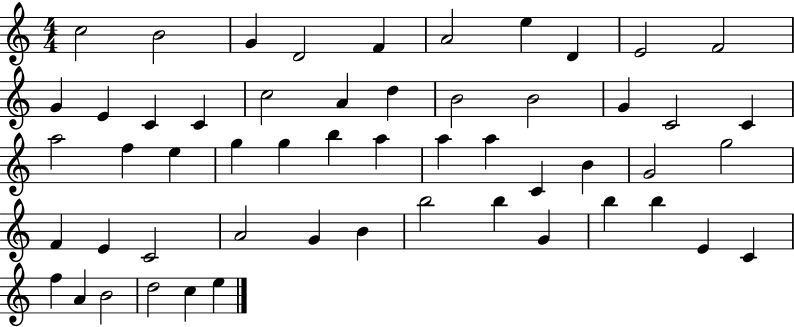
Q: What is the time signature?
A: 4/4